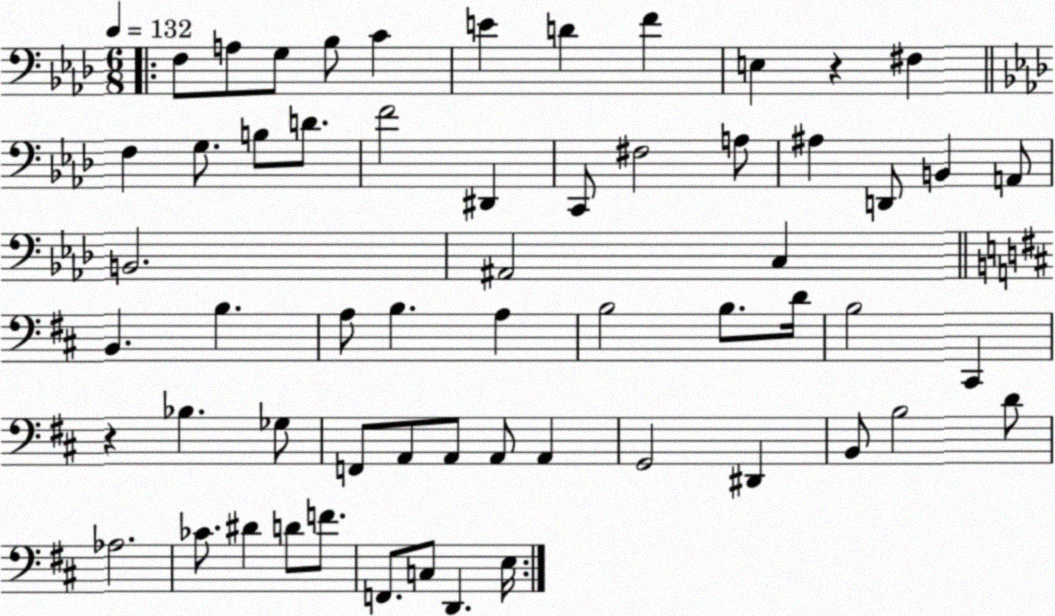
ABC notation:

X:1
T:
M:6/8
L:1/8
Q:1/4=132
K:Ab clef=bass
|: F, =A, G, B, C2 | =E2 =D2 F2 | =E,2 z2 ^F,2 ||
K:Fm clef=bass
F,2 G,3/2 =B, =D3/2 | F4 ^D,,2 | C,, ^F,4 =A, | ^A,2 =D,, =B,,2 =A,, |
=B,,6 | ^A,,4 C,2 ||
K:D clef=bass
B,,3 B,3 | A, B,3 A,2 | B,4 B,3/2 D/2 | B,4 C,,2 |
z2 _B,3 _G, | =F,, A,, A,, A,, A,,2 | G,,4 ^D,,2 | B,, B,4 D |
_A,6 | _C3/2 ^D2 =D =F3/2 | =F,,3/2 =C, D,,3 E,/2 :|